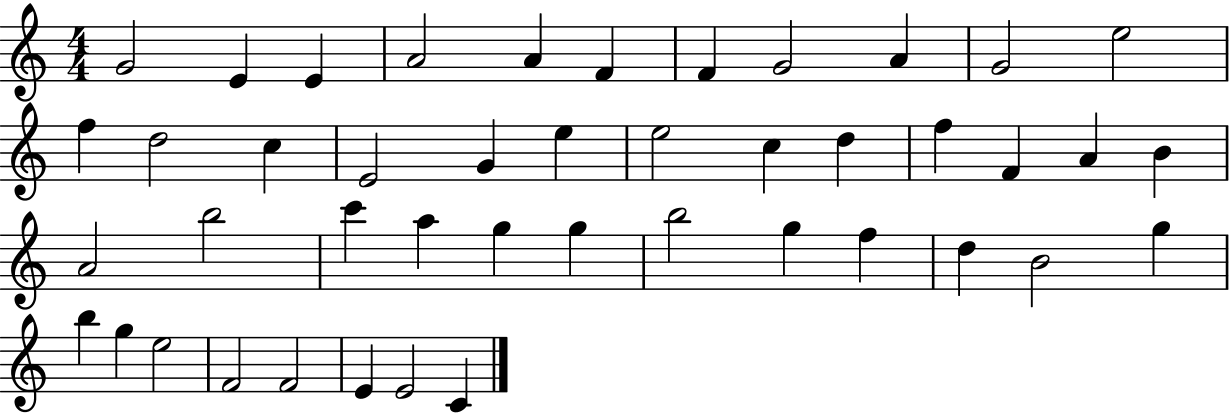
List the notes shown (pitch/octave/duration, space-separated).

G4/h E4/q E4/q A4/h A4/q F4/q F4/q G4/h A4/q G4/h E5/h F5/q D5/h C5/q E4/h G4/q E5/q E5/h C5/q D5/q F5/q F4/q A4/q B4/q A4/h B5/h C6/q A5/q G5/q G5/q B5/h G5/q F5/q D5/q B4/h G5/q B5/q G5/q E5/h F4/h F4/h E4/q E4/h C4/q